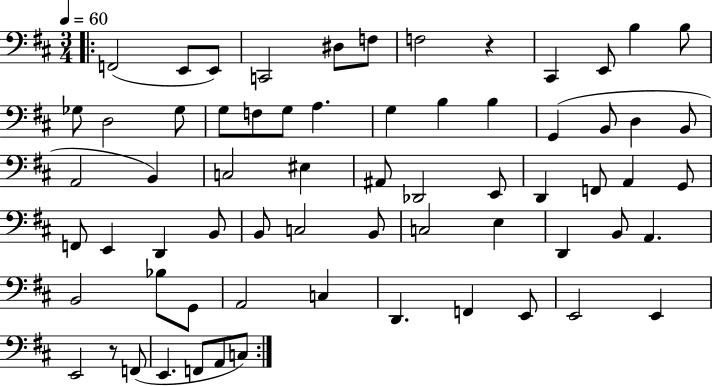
F2/h E2/e E2/e C2/h D#3/e F3/e F3/h R/q C#2/q E2/e B3/q B3/e Gb3/e D3/h Gb3/e G3/e F3/e G3/e A3/q. G3/q B3/q B3/q G2/q B2/e D3/q B2/e A2/h B2/q C3/h E#3/q A#2/e Db2/h E2/e D2/q F2/e A2/q G2/e F2/e E2/q D2/q B2/e B2/e C3/h B2/e C3/h E3/q D2/q B2/e A2/q. B2/h Bb3/e G2/e A2/h C3/q D2/q. F2/q E2/e E2/h E2/q E2/h R/e F2/e E2/q. F2/e A2/e C3/e